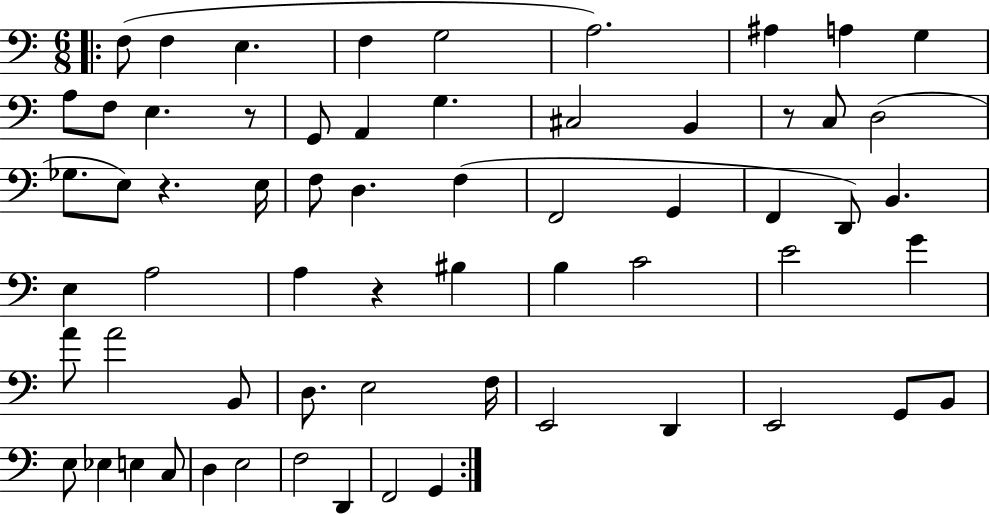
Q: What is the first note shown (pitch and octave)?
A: F3